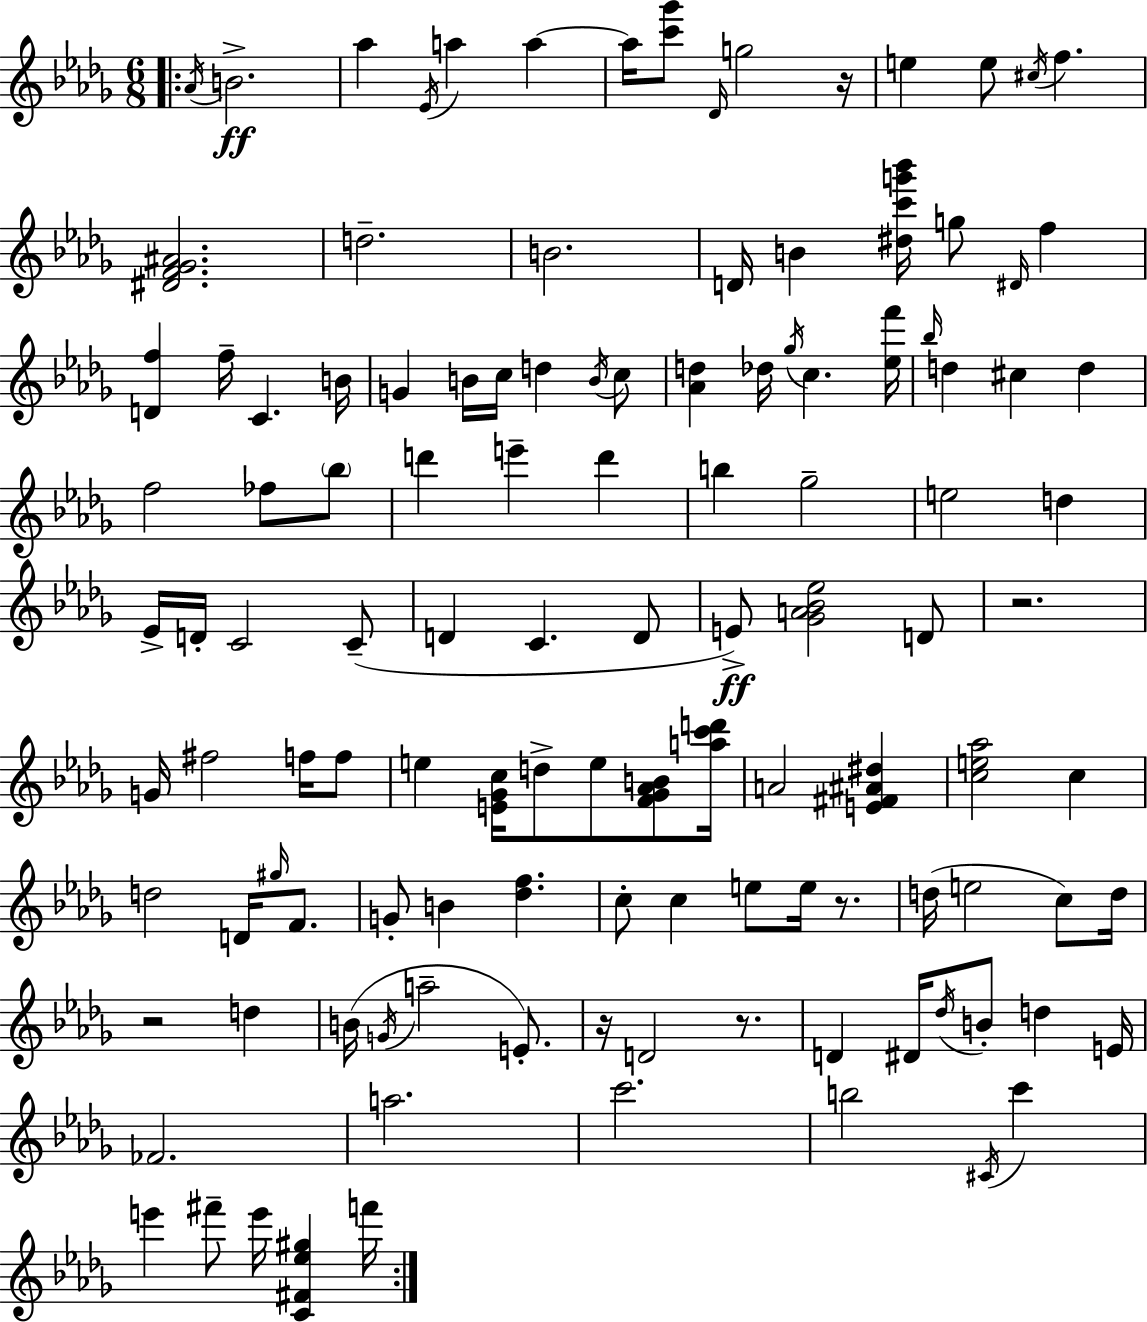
{
  \clef treble
  \numericTimeSignature
  \time 6/8
  \key bes \minor
  \repeat volta 2 { \bar ".|:" \acciaccatura { aes'16 }\ff b'2.-> | aes''4 \acciaccatura { ees'16 } a''4 a''4~ | a''16 <c''' ges'''>8 \grace { des'16 } g''2 r16 | e''4 e''8 \acciaccatura { cis''16 } f''4. | \break <dis' f' ges' ais'>2. | d''2.-- | b'2. | d'16 b'4 <dis'' c''' g''' bes'''>16 g''8 \grace { dis'16 } f''4 | \break <d' f''>4 f''16-- c'4. b'16 | g'4 b'16 c''16 d''4 \acciaccatura { b'16 } c''8 | <aes' d''>4 des''16 \acciaccatura { ges''16 } c''4. <ees'' f'''>16 | \grace { bes''16 } d''4 cis''4 d''4 | \break f''2 fes''8 \parenthesize bes''8 | d'''4 e'''4-- d'''4 | b''4 ges''2-- | e''2 d''4 | \break ees'16-> d'16-. c'2 c'8--( | d'4 c'4. d'8 | e'8->\ff) <ges' a' bes' ees''>2 d'8 | r2. | \break g'16 fis''2 f''16 f''8 | e''4 <e' ges' c''>16 d''8-> e''8 <f' ges' aes' b'>8 <a'' c''' d'''>16 | a'2 <e' fis' ais' dis''>4 | <c'' e'' aes''>2 c''4 | \break d''2 d'16 \grace { gis''16 } f'8. | g'8-. b'4 <des'' f''>4. | c''8-. c''4 e''8 e''16 r8. | d''16( e''2 c''8) d''16 | \break r2 d''4 | b'16( \acciaccatura { g'16 } a''2-- e'8.-.) | r16 d'2 r8. | d'4 dis'16 \acciaccatura { des''16 } b'8-. d''4 e'16 | \break fes'2. | a''2. | c'''2. | b''2 \acciaccatura { cis'16 } c'''4 | \break e'''4 fis'''8-- e'''16 <c' fis' ees'' gis''>4 f'''16 | }
}